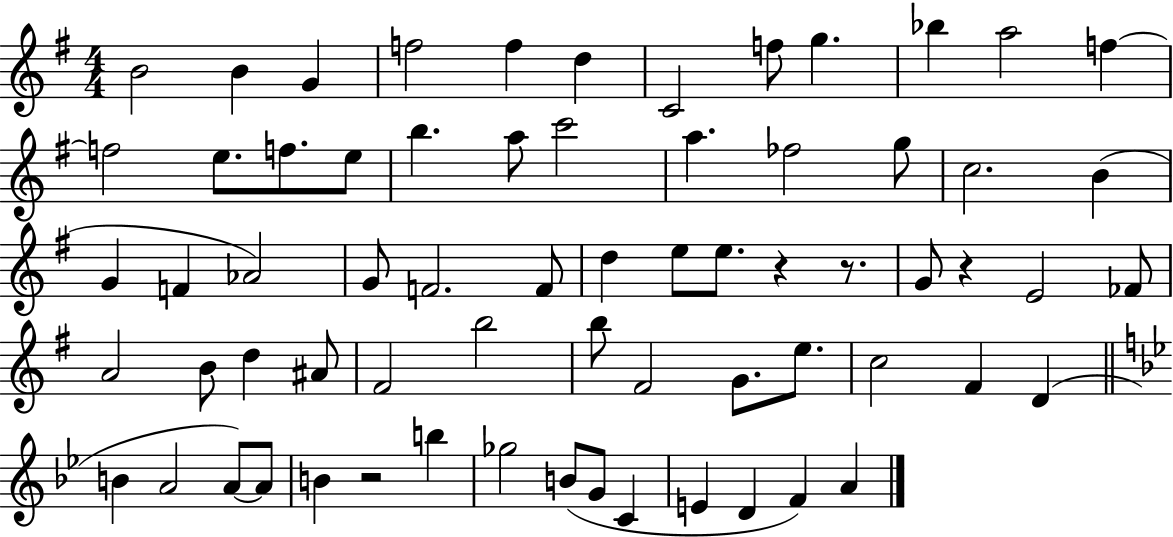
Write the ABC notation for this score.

X:1
T:
M:4/4
L:1/8
K:G
B4 B2 G2 | =f4 =f2 d2 | C4 =f g3 | _b2 a4 =f2- |
=f4 e3/2 =f3/2 e | b3 a c'4 | a3 _f4 g | c6 (B2 |
G2 =F2 _A4) | G =F6 =F | d2 e e3/2 z2 z3/2 | G z2 E4 _F |
A4 B d2 ^A | F4 b4 | b F4 G3/2 e3/2 | c4 F2 (D2 ||
K:Bb
=B2 A4 A-) A | =B2 z4 =b2 | _g4 (=B =G C2 | =E2 D2 F2) A2 |]